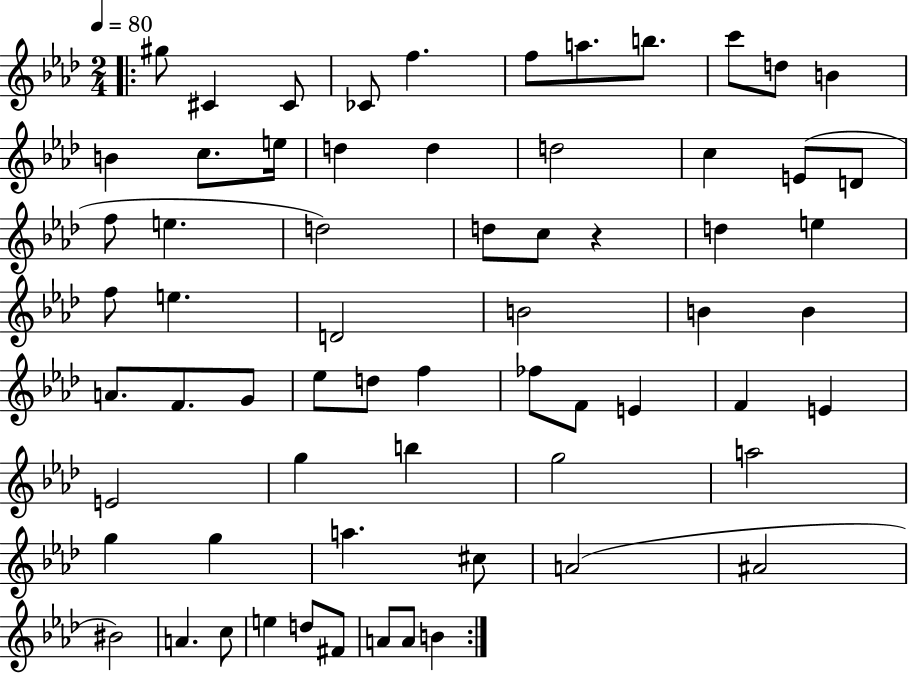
X:1
T:
M:2/4
L:1/8
Q:1/4=80
K:Ab
|: ^g ^C2 ^C | _C f3 | f =a3/2 =b3/2 | c' =d =B2 |
=B2 c3/2 =e/2 | =d2 =d2 | =d4 | c2 (=E =D |
f =e3 | =d4) | =d c z2 | =d2 =e2 |
f =e3 | =D4 | =B4 | =B2 =B2 |
=A3/2 F3/2 G | e =d f2 | _f =F =E2 | F2 =E2 |
=E4 | g2 =b2 | g4 | =a4 |
g2 g2 | =a3 ^c | (=A4 | ^A4 |
^B4) | =A3 c | =e2 =d ^F | =A =A =B2 :|